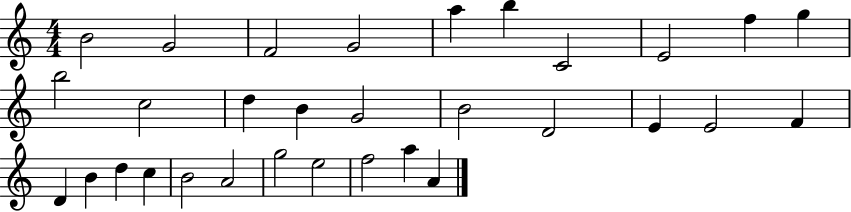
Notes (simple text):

B4/h G4/h F4/h G4/h A5/q B5/q C4/h E4/h F5/q G5/q B5/h C5/h D5/q B4/q G4/h B4/h D4/h E4/q E4/h F4/q D4/q B4/q D5/q C5/q B4/h A4/h G5/h E5/h F5/h A5/q A4/q